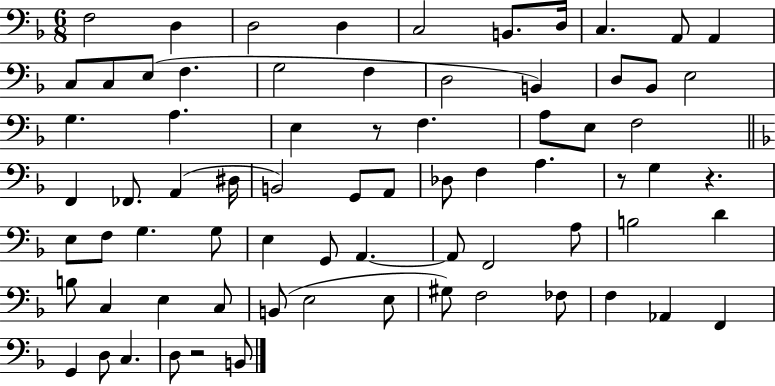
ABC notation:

X:1
T:
M:6/8
L:1/8
K:F clef=bass
F,4 D,2 | D,4 D,2 | C,4 =B,,3/2 D,/2 | C,3 A,, A,,2 |
C, C, (E, F,3 | G,4 F,2 | D,4 =B,,2) | D, B,, E,4 |
G,3 A,3 | E,2 z F,3 | A, E, F,4 ||
K:Dm clef=bass
F,,2 _F,,3/2 (A,,2 ^D,/2 | =B,,4) G,, A,, | _D, F,2 A,3 | z G,2 z3 |
E, F, G,3 G, | E,2 G,, A,,3- | A,, F,,4 A, | =B,4 D2 |
=B, C,2 E,2 C, | (=B,, E,4 E, | ^G,) F,4 _F, | F,2 _A,,2 F,,2 |
G,,2 D, C,3 | D, z4 =B,, |]